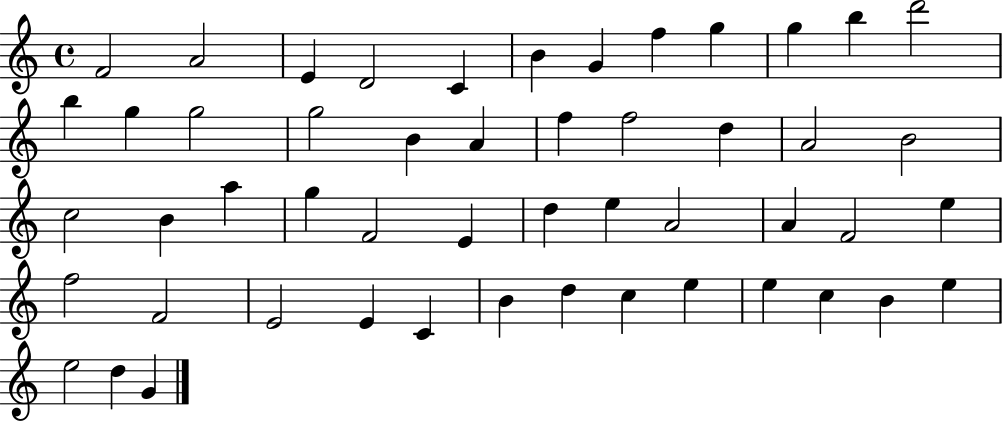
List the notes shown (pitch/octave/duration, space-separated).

F4/h A4/h E4/q D4/h C4/q B4/q G4/q F5/q G5/q G5/q B5/q D6/h B5/q G5/q G5/h G5/h B4/q A4/q F5/q F5/h D5/q A4/h B4/h C5/h B4/q A5/q G5/q F4/h E4/q D5/q E5/q A4/h A4/q F4/h E5/q F5/h F4/h E4/h E4/q C4/q B4/q D5/q C5/q E5/q E5/q C5/q B4/q E5/q E5/h D5/q G4/q